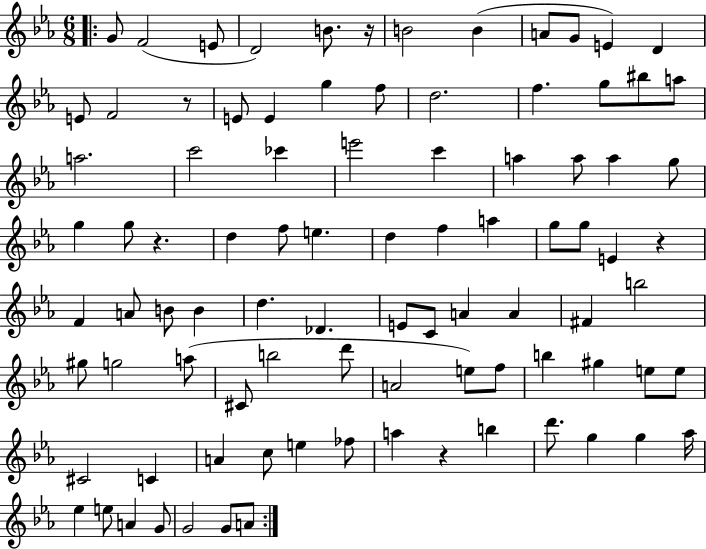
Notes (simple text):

G4/e F4/h E4/e D4/h B4/e. R/s B4/h B4/q A4/e G4/e E4/q D4/q E4/e F4/h R/e E4/e E4/q G5/q F5/e D5/h. F5/q. G5/e B#5/e A5/e A5/h. C6/h Cb6/q E6/h C6/q A5/q A5/e A5/q G5/e G5/q G5/e R/q. D5/q F5/e E5/q. D5/q F5/q A5/q G5/e G5/e E4/q R/q F4/q A4/e B4/e B4/q D5/q. Db4/q. E4/e C4/e A4/q A4/q F#4/q B5/h G#5/e G5/h A5/e C#4/e B5/h D6/e A4/h E5/e F5/e B5/q G#5/q E5/e E5/e C#4/h C4/q A4/q C5/e E5/q Fb5/e A5/q R/q B5/q D6/e. G5/q G5/q Ab5/s Eb5/q E5/e A4/q G4/e G4/h G4/e A4/e